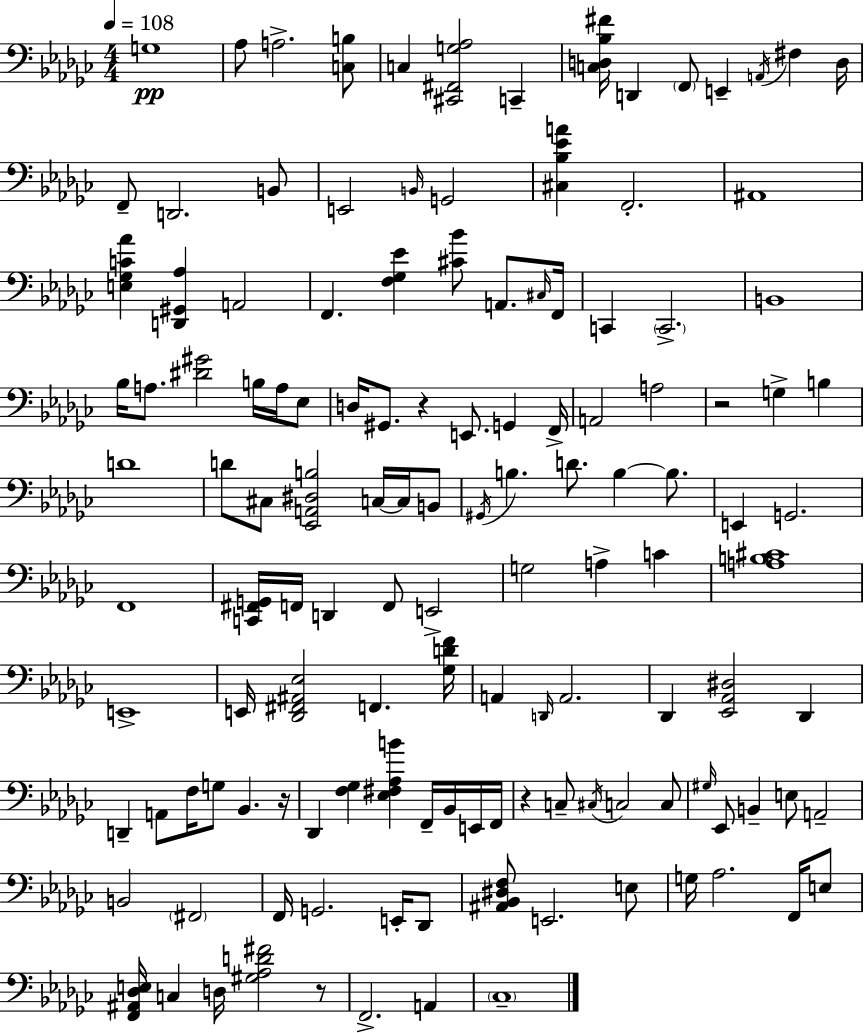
{
  \clef bass
  \numericTimeSignature
  \time 4/4
  \key ees \minor
  \tempo 4 = 108
  g1\pp | aes8 a2.-> <c b>8 | c4 <cis, fis, g aes>2 c,4-- | <c d bes fis'>16 d,4 \parenthesize f,8 e,4-- \acciaccatura { a,16 } fis4 d16 | \break f,8-- d,2. b,8 | e,2 \grace { b,16 } g,2 | <cis bes ees' a'>4 f,2.-. | ais,1 | \break <e ges c' aes'>4 <d, gis, aes>4 a,2 | f,4. <f ges ees'>4 <cis' bes'>8 a,8. \grace { cis16 } f,16 | c,4 \parenthesize c,2.-> | b,1 | \break bes16 a8. <dis' gis'>2 b16 a16 ees8 | d16 gis,8. r4 e,8. g,4 f,16-> | a,2 a2 | r2 g4-> b4 | \break d'1 | d'8 cis8 <ees, a, dis b>2 c16~ c16 b,8 | \acciaccatura { gis,16 } b4. d'8. b4~ b8. | e,4 g,2. | \break f,1 | <c, fis, g,>16 f,16 d,4 f,8 e,2-> | g2 a4-> c'4 | <a b cis'>1 | \break e,1-> | e,16 <des, fis, ais, ees>2 f,4. <ges d' f'>16 | a,4 \grace { d,16 } a,2. | des,4 <ees, aes, dis>2 des,4 | \break d,4-- a,8 f16 g8 bes,4. r16 | des,4 <f ges>4 <ees fis aes b'>4 f,16-- bes,16 e,16 f,16 | r4 c8-- \acciaccatura { cis16 } c2 c8 | \grace { gis16 } ees,8 b,4-- e8 a,2-- | \break b,2 \parenthesize fis,2 | f,16 g,2. e,16-. des,8 | <ais, bes, dis f>8 e,2. e8 | g16 aes2. f,16 e8 | \break <f, ais, des e>16 c4 d16 <gis aes d' fis'>2 r8 | f,2.-> a,4 | \parenthesize ces1-- | \bar "|."
}